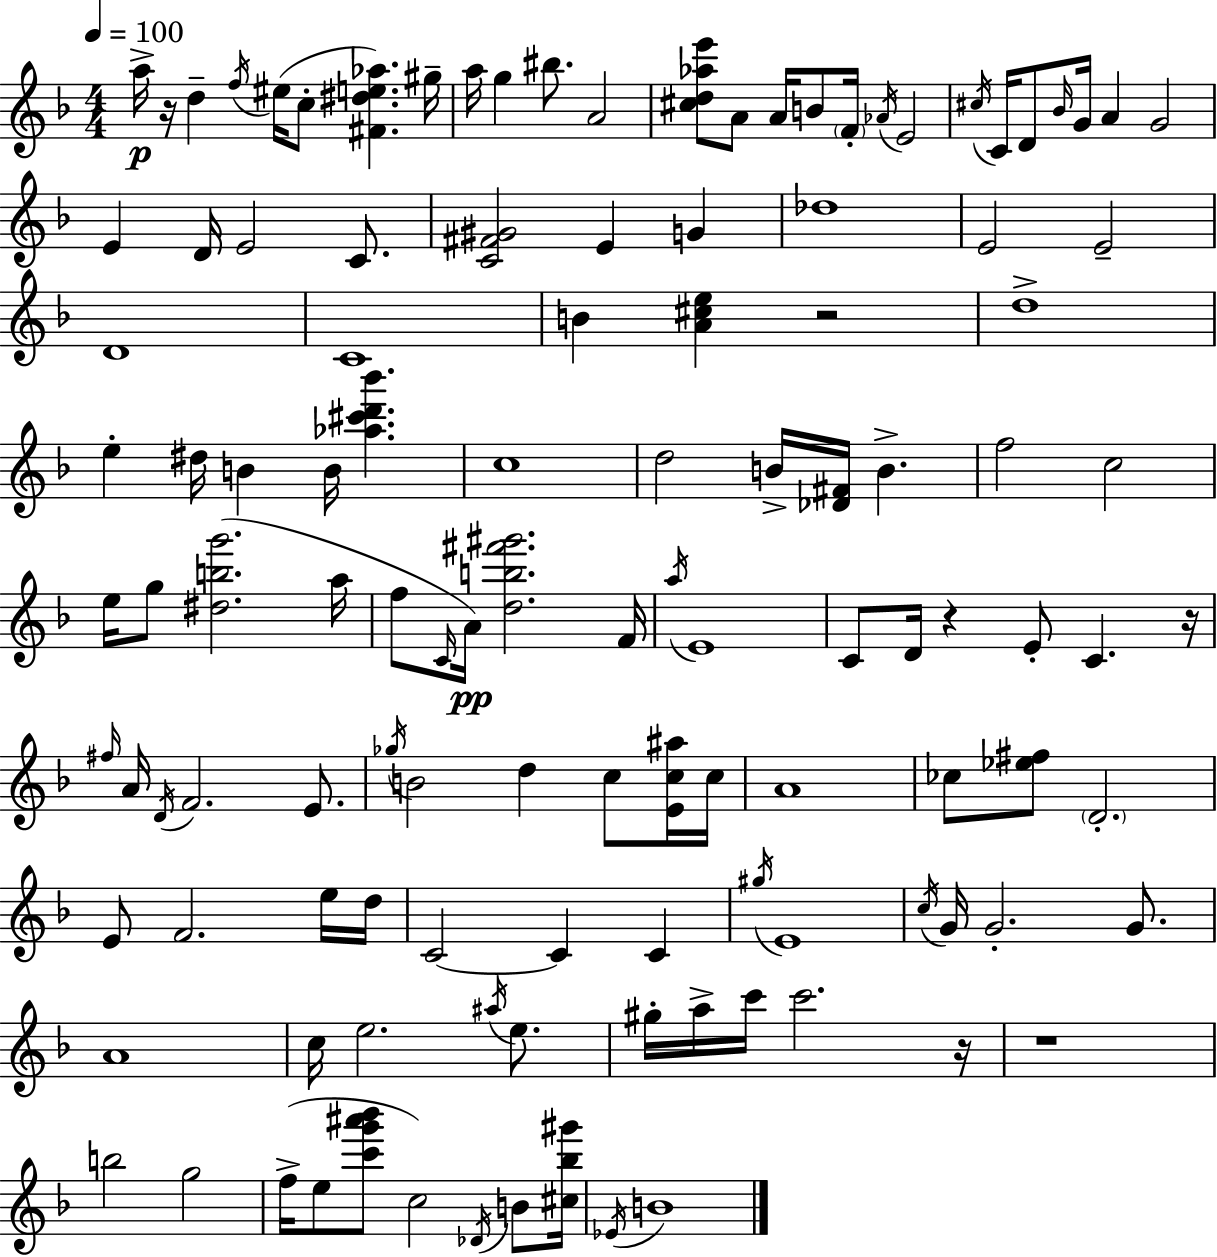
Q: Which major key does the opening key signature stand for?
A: F major